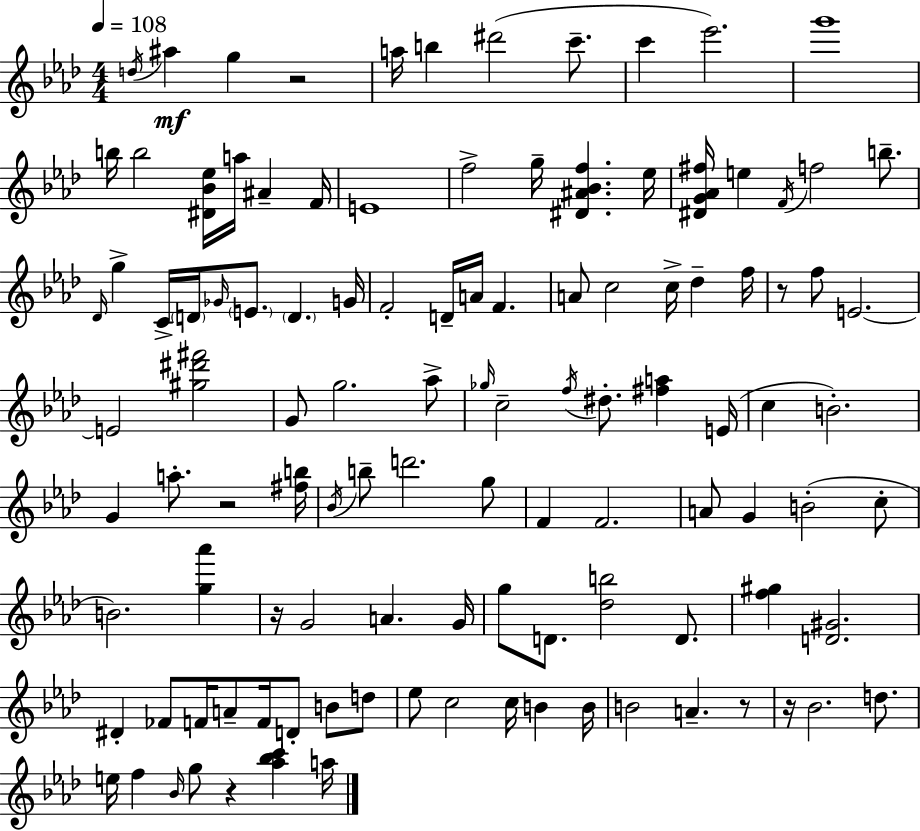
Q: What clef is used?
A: treble